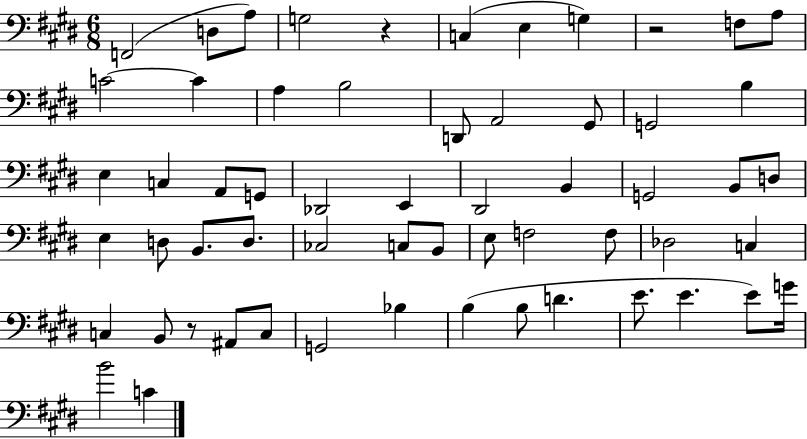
{
  \clef bass
  \numericTimeSignature
  \time 6/8
  \key e \major
  f,2( d8 a8) | g2 r4 | c4( e4 g4) | r2 f8 a8 | \break c'2~ c'4 | a4 b2 | d,8 a,2 gis,8 | g,2 b4 | \break e4 c4 a,8 g,8 | des,2 e,4 | dis,2 b,4 | g,2 b,8 d8 | \break e4 d8 b,8. d8. | ces2 c8 b,8 | e8 f2 f8 | des2 c4 | \break c4 b,8 r8 ais,8 c8 | g,2 bes4 | b4( b8 d'4. | e'8. e'4. e'8) g'16 | \break b'2 c'4 | \bar "|."
}